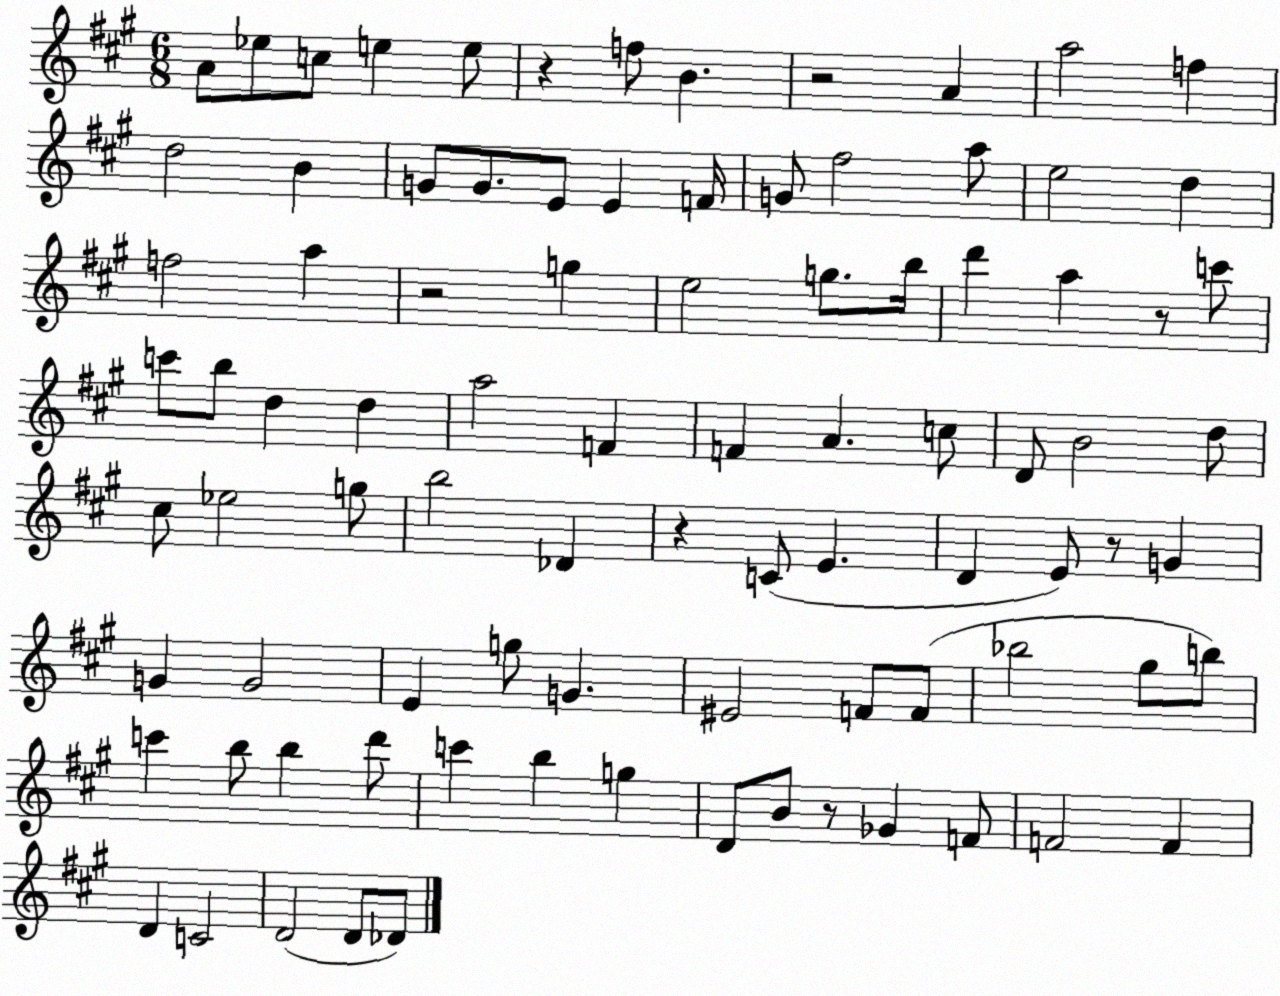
X:1
T:
M:6/8
L:1/8
K:A
A _e =c =e2 =e | z2 =f B3 | z4 A2 | a4 =f2 |
d4 B2 | =G =G3/2 E E2 =F/2 | =G f4 a | e4 d2 |
=f4 a2 | z4 =g2 | e4 =g3/2 b/2 | d'2 a2 z =c' |
=c' b d2 d2 | a4 =F2 | =F2 A3 =c | D B4 d |
c _e4 =g | b4 _D2 | z2 (=C E3 | D2 E) z =G2 |
=G2 =G4 | E2 =g =G3 | ^E4 =F (=F | _b4 g =b) |
=c'2 b b2 d' | =c'2 b2 =g2 | D B z _G2 =F | =F4 =F2 |
D2 =C4 | (D4 D _D) |]